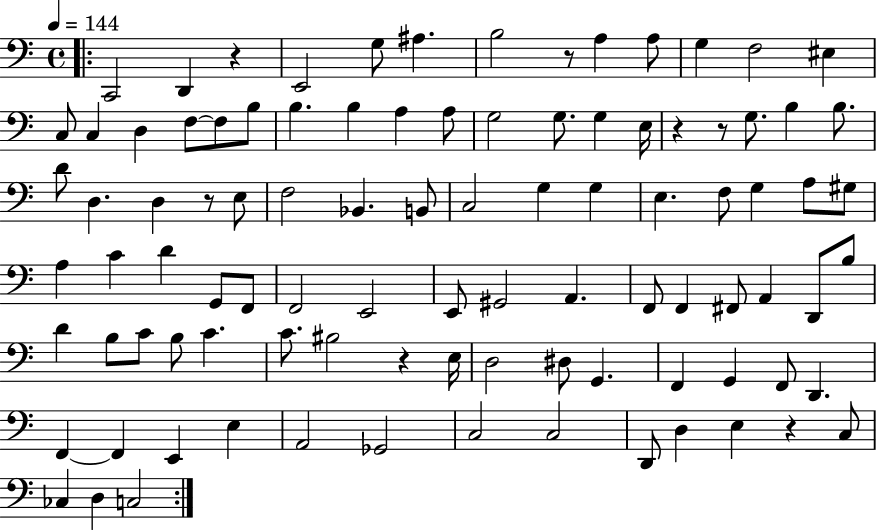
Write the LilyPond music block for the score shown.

{
  \clef bass
  \time 4/4
  \defaultTimeSignature
  \key c \major
  \tempo 4 = 144
  \repeat volta 2 { \bar ".|:" c,2 d,4 r4 | e,2 g8 ais4. | b2 r8 a4 a8 | g4 f2 eis4 | \break c8 c4 d4 f8~ f8 b8 | b4. b4 a4 a8 | g2 g8. g4 e16 | r4 r8 g8. b4 b8. | \break d'8 d4. d4 r8 e8 | f2 bes,4. b,8 | c2 g4 g4 | e4. f8 g4 a8 gis8 | \break a4 c'4 d'4 g,8 f,8 | f,2 e,2 | e,8 gis,2 a,4. | f,8 f,4 fis,8 a,4 d,8 b8 | \break d'4 b8 c'8 b8 c'4. | c'8. bis2 r4 e16 | d2 dis8 g,4. | f,4 g,4 f,8 d,4. | \break f,4~ f,4 e,4 e4 | a,2 ges,2 | c2 c2 | d,8 d4 e4 r4 c8 | \break ces4 d4 c2 | }
}